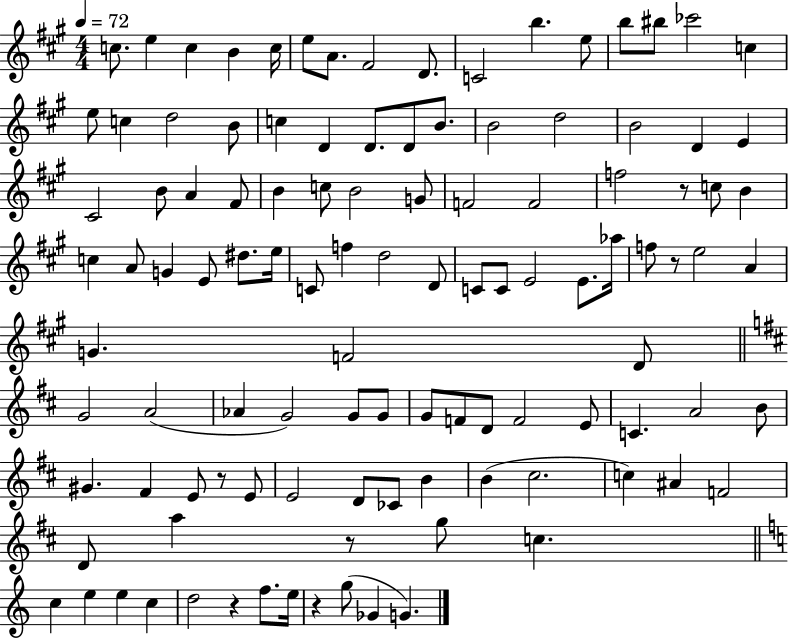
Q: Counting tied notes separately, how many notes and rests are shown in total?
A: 111